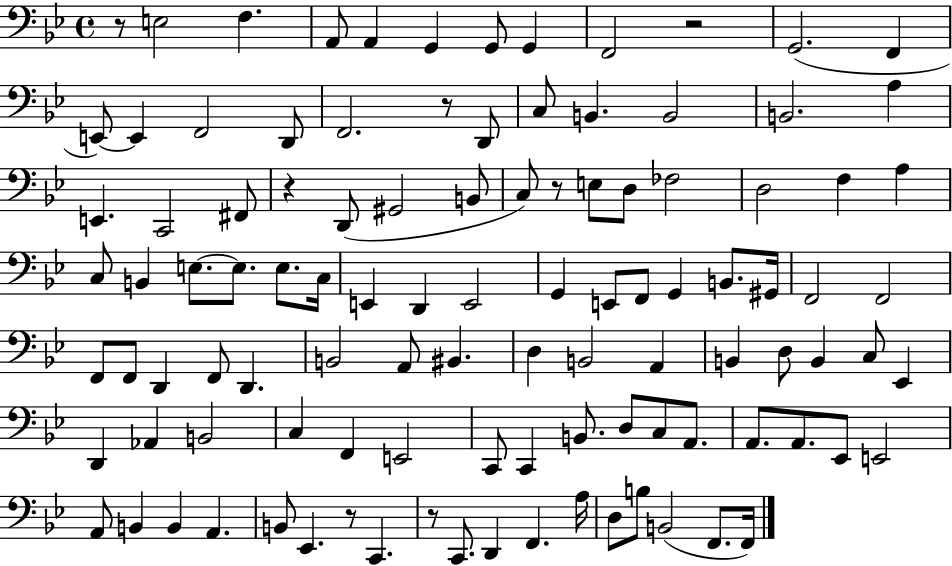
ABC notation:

X:1
T:
M:C
L:1/8
K:Bb clef=bass
z =E,4 F,3 | A,, A,,2 G,,2 G,, G,,2 | F,,4 z4 | (G,,6 F,,2 |
=E,,-) =E,,2 F,,4 D,, | F,,6 z D,, | C, =B,,3 =B,,4 | =B,,6 A,2 |
=E,,3 C,,4 ^F,, | z2 (D,, ^G,,4 =B,, | C,) z =E, D, _F,4 | D,4 F,2 A,2 |
C, =B,,2 =E,3/2- =E,3/2 =E,3/2 C,/2 | =E,,2 D,,2 =E,,4 | G,,2 =E,, F,, G,,2 =B,,3/2 ^G,,/2 | F,,4 F,,4 |
F,, F,, D,,2 F,, D,,3 | =B,,4 A,, ^B,,3 | D,2 =B,,4 A,,2 | =B,,2 D, =B,,2 C, E,,2 |
D,,2 _A,,2 =B,,4 | C,2 F,,2 =E,,4 | C,, C,,2 =B,,3/2 D, C, A,,3/2 | A,,3/2 A,,3/2 E,, =E,,4 |
A,, =B,,2 =B,,2 A,,3 | =B,, E,,3 z C,,3 | z C,,3/2 D,,2 F,,3 A,/2 | D, =B, (=B,,4 F,,3/2 F,,/2) |]